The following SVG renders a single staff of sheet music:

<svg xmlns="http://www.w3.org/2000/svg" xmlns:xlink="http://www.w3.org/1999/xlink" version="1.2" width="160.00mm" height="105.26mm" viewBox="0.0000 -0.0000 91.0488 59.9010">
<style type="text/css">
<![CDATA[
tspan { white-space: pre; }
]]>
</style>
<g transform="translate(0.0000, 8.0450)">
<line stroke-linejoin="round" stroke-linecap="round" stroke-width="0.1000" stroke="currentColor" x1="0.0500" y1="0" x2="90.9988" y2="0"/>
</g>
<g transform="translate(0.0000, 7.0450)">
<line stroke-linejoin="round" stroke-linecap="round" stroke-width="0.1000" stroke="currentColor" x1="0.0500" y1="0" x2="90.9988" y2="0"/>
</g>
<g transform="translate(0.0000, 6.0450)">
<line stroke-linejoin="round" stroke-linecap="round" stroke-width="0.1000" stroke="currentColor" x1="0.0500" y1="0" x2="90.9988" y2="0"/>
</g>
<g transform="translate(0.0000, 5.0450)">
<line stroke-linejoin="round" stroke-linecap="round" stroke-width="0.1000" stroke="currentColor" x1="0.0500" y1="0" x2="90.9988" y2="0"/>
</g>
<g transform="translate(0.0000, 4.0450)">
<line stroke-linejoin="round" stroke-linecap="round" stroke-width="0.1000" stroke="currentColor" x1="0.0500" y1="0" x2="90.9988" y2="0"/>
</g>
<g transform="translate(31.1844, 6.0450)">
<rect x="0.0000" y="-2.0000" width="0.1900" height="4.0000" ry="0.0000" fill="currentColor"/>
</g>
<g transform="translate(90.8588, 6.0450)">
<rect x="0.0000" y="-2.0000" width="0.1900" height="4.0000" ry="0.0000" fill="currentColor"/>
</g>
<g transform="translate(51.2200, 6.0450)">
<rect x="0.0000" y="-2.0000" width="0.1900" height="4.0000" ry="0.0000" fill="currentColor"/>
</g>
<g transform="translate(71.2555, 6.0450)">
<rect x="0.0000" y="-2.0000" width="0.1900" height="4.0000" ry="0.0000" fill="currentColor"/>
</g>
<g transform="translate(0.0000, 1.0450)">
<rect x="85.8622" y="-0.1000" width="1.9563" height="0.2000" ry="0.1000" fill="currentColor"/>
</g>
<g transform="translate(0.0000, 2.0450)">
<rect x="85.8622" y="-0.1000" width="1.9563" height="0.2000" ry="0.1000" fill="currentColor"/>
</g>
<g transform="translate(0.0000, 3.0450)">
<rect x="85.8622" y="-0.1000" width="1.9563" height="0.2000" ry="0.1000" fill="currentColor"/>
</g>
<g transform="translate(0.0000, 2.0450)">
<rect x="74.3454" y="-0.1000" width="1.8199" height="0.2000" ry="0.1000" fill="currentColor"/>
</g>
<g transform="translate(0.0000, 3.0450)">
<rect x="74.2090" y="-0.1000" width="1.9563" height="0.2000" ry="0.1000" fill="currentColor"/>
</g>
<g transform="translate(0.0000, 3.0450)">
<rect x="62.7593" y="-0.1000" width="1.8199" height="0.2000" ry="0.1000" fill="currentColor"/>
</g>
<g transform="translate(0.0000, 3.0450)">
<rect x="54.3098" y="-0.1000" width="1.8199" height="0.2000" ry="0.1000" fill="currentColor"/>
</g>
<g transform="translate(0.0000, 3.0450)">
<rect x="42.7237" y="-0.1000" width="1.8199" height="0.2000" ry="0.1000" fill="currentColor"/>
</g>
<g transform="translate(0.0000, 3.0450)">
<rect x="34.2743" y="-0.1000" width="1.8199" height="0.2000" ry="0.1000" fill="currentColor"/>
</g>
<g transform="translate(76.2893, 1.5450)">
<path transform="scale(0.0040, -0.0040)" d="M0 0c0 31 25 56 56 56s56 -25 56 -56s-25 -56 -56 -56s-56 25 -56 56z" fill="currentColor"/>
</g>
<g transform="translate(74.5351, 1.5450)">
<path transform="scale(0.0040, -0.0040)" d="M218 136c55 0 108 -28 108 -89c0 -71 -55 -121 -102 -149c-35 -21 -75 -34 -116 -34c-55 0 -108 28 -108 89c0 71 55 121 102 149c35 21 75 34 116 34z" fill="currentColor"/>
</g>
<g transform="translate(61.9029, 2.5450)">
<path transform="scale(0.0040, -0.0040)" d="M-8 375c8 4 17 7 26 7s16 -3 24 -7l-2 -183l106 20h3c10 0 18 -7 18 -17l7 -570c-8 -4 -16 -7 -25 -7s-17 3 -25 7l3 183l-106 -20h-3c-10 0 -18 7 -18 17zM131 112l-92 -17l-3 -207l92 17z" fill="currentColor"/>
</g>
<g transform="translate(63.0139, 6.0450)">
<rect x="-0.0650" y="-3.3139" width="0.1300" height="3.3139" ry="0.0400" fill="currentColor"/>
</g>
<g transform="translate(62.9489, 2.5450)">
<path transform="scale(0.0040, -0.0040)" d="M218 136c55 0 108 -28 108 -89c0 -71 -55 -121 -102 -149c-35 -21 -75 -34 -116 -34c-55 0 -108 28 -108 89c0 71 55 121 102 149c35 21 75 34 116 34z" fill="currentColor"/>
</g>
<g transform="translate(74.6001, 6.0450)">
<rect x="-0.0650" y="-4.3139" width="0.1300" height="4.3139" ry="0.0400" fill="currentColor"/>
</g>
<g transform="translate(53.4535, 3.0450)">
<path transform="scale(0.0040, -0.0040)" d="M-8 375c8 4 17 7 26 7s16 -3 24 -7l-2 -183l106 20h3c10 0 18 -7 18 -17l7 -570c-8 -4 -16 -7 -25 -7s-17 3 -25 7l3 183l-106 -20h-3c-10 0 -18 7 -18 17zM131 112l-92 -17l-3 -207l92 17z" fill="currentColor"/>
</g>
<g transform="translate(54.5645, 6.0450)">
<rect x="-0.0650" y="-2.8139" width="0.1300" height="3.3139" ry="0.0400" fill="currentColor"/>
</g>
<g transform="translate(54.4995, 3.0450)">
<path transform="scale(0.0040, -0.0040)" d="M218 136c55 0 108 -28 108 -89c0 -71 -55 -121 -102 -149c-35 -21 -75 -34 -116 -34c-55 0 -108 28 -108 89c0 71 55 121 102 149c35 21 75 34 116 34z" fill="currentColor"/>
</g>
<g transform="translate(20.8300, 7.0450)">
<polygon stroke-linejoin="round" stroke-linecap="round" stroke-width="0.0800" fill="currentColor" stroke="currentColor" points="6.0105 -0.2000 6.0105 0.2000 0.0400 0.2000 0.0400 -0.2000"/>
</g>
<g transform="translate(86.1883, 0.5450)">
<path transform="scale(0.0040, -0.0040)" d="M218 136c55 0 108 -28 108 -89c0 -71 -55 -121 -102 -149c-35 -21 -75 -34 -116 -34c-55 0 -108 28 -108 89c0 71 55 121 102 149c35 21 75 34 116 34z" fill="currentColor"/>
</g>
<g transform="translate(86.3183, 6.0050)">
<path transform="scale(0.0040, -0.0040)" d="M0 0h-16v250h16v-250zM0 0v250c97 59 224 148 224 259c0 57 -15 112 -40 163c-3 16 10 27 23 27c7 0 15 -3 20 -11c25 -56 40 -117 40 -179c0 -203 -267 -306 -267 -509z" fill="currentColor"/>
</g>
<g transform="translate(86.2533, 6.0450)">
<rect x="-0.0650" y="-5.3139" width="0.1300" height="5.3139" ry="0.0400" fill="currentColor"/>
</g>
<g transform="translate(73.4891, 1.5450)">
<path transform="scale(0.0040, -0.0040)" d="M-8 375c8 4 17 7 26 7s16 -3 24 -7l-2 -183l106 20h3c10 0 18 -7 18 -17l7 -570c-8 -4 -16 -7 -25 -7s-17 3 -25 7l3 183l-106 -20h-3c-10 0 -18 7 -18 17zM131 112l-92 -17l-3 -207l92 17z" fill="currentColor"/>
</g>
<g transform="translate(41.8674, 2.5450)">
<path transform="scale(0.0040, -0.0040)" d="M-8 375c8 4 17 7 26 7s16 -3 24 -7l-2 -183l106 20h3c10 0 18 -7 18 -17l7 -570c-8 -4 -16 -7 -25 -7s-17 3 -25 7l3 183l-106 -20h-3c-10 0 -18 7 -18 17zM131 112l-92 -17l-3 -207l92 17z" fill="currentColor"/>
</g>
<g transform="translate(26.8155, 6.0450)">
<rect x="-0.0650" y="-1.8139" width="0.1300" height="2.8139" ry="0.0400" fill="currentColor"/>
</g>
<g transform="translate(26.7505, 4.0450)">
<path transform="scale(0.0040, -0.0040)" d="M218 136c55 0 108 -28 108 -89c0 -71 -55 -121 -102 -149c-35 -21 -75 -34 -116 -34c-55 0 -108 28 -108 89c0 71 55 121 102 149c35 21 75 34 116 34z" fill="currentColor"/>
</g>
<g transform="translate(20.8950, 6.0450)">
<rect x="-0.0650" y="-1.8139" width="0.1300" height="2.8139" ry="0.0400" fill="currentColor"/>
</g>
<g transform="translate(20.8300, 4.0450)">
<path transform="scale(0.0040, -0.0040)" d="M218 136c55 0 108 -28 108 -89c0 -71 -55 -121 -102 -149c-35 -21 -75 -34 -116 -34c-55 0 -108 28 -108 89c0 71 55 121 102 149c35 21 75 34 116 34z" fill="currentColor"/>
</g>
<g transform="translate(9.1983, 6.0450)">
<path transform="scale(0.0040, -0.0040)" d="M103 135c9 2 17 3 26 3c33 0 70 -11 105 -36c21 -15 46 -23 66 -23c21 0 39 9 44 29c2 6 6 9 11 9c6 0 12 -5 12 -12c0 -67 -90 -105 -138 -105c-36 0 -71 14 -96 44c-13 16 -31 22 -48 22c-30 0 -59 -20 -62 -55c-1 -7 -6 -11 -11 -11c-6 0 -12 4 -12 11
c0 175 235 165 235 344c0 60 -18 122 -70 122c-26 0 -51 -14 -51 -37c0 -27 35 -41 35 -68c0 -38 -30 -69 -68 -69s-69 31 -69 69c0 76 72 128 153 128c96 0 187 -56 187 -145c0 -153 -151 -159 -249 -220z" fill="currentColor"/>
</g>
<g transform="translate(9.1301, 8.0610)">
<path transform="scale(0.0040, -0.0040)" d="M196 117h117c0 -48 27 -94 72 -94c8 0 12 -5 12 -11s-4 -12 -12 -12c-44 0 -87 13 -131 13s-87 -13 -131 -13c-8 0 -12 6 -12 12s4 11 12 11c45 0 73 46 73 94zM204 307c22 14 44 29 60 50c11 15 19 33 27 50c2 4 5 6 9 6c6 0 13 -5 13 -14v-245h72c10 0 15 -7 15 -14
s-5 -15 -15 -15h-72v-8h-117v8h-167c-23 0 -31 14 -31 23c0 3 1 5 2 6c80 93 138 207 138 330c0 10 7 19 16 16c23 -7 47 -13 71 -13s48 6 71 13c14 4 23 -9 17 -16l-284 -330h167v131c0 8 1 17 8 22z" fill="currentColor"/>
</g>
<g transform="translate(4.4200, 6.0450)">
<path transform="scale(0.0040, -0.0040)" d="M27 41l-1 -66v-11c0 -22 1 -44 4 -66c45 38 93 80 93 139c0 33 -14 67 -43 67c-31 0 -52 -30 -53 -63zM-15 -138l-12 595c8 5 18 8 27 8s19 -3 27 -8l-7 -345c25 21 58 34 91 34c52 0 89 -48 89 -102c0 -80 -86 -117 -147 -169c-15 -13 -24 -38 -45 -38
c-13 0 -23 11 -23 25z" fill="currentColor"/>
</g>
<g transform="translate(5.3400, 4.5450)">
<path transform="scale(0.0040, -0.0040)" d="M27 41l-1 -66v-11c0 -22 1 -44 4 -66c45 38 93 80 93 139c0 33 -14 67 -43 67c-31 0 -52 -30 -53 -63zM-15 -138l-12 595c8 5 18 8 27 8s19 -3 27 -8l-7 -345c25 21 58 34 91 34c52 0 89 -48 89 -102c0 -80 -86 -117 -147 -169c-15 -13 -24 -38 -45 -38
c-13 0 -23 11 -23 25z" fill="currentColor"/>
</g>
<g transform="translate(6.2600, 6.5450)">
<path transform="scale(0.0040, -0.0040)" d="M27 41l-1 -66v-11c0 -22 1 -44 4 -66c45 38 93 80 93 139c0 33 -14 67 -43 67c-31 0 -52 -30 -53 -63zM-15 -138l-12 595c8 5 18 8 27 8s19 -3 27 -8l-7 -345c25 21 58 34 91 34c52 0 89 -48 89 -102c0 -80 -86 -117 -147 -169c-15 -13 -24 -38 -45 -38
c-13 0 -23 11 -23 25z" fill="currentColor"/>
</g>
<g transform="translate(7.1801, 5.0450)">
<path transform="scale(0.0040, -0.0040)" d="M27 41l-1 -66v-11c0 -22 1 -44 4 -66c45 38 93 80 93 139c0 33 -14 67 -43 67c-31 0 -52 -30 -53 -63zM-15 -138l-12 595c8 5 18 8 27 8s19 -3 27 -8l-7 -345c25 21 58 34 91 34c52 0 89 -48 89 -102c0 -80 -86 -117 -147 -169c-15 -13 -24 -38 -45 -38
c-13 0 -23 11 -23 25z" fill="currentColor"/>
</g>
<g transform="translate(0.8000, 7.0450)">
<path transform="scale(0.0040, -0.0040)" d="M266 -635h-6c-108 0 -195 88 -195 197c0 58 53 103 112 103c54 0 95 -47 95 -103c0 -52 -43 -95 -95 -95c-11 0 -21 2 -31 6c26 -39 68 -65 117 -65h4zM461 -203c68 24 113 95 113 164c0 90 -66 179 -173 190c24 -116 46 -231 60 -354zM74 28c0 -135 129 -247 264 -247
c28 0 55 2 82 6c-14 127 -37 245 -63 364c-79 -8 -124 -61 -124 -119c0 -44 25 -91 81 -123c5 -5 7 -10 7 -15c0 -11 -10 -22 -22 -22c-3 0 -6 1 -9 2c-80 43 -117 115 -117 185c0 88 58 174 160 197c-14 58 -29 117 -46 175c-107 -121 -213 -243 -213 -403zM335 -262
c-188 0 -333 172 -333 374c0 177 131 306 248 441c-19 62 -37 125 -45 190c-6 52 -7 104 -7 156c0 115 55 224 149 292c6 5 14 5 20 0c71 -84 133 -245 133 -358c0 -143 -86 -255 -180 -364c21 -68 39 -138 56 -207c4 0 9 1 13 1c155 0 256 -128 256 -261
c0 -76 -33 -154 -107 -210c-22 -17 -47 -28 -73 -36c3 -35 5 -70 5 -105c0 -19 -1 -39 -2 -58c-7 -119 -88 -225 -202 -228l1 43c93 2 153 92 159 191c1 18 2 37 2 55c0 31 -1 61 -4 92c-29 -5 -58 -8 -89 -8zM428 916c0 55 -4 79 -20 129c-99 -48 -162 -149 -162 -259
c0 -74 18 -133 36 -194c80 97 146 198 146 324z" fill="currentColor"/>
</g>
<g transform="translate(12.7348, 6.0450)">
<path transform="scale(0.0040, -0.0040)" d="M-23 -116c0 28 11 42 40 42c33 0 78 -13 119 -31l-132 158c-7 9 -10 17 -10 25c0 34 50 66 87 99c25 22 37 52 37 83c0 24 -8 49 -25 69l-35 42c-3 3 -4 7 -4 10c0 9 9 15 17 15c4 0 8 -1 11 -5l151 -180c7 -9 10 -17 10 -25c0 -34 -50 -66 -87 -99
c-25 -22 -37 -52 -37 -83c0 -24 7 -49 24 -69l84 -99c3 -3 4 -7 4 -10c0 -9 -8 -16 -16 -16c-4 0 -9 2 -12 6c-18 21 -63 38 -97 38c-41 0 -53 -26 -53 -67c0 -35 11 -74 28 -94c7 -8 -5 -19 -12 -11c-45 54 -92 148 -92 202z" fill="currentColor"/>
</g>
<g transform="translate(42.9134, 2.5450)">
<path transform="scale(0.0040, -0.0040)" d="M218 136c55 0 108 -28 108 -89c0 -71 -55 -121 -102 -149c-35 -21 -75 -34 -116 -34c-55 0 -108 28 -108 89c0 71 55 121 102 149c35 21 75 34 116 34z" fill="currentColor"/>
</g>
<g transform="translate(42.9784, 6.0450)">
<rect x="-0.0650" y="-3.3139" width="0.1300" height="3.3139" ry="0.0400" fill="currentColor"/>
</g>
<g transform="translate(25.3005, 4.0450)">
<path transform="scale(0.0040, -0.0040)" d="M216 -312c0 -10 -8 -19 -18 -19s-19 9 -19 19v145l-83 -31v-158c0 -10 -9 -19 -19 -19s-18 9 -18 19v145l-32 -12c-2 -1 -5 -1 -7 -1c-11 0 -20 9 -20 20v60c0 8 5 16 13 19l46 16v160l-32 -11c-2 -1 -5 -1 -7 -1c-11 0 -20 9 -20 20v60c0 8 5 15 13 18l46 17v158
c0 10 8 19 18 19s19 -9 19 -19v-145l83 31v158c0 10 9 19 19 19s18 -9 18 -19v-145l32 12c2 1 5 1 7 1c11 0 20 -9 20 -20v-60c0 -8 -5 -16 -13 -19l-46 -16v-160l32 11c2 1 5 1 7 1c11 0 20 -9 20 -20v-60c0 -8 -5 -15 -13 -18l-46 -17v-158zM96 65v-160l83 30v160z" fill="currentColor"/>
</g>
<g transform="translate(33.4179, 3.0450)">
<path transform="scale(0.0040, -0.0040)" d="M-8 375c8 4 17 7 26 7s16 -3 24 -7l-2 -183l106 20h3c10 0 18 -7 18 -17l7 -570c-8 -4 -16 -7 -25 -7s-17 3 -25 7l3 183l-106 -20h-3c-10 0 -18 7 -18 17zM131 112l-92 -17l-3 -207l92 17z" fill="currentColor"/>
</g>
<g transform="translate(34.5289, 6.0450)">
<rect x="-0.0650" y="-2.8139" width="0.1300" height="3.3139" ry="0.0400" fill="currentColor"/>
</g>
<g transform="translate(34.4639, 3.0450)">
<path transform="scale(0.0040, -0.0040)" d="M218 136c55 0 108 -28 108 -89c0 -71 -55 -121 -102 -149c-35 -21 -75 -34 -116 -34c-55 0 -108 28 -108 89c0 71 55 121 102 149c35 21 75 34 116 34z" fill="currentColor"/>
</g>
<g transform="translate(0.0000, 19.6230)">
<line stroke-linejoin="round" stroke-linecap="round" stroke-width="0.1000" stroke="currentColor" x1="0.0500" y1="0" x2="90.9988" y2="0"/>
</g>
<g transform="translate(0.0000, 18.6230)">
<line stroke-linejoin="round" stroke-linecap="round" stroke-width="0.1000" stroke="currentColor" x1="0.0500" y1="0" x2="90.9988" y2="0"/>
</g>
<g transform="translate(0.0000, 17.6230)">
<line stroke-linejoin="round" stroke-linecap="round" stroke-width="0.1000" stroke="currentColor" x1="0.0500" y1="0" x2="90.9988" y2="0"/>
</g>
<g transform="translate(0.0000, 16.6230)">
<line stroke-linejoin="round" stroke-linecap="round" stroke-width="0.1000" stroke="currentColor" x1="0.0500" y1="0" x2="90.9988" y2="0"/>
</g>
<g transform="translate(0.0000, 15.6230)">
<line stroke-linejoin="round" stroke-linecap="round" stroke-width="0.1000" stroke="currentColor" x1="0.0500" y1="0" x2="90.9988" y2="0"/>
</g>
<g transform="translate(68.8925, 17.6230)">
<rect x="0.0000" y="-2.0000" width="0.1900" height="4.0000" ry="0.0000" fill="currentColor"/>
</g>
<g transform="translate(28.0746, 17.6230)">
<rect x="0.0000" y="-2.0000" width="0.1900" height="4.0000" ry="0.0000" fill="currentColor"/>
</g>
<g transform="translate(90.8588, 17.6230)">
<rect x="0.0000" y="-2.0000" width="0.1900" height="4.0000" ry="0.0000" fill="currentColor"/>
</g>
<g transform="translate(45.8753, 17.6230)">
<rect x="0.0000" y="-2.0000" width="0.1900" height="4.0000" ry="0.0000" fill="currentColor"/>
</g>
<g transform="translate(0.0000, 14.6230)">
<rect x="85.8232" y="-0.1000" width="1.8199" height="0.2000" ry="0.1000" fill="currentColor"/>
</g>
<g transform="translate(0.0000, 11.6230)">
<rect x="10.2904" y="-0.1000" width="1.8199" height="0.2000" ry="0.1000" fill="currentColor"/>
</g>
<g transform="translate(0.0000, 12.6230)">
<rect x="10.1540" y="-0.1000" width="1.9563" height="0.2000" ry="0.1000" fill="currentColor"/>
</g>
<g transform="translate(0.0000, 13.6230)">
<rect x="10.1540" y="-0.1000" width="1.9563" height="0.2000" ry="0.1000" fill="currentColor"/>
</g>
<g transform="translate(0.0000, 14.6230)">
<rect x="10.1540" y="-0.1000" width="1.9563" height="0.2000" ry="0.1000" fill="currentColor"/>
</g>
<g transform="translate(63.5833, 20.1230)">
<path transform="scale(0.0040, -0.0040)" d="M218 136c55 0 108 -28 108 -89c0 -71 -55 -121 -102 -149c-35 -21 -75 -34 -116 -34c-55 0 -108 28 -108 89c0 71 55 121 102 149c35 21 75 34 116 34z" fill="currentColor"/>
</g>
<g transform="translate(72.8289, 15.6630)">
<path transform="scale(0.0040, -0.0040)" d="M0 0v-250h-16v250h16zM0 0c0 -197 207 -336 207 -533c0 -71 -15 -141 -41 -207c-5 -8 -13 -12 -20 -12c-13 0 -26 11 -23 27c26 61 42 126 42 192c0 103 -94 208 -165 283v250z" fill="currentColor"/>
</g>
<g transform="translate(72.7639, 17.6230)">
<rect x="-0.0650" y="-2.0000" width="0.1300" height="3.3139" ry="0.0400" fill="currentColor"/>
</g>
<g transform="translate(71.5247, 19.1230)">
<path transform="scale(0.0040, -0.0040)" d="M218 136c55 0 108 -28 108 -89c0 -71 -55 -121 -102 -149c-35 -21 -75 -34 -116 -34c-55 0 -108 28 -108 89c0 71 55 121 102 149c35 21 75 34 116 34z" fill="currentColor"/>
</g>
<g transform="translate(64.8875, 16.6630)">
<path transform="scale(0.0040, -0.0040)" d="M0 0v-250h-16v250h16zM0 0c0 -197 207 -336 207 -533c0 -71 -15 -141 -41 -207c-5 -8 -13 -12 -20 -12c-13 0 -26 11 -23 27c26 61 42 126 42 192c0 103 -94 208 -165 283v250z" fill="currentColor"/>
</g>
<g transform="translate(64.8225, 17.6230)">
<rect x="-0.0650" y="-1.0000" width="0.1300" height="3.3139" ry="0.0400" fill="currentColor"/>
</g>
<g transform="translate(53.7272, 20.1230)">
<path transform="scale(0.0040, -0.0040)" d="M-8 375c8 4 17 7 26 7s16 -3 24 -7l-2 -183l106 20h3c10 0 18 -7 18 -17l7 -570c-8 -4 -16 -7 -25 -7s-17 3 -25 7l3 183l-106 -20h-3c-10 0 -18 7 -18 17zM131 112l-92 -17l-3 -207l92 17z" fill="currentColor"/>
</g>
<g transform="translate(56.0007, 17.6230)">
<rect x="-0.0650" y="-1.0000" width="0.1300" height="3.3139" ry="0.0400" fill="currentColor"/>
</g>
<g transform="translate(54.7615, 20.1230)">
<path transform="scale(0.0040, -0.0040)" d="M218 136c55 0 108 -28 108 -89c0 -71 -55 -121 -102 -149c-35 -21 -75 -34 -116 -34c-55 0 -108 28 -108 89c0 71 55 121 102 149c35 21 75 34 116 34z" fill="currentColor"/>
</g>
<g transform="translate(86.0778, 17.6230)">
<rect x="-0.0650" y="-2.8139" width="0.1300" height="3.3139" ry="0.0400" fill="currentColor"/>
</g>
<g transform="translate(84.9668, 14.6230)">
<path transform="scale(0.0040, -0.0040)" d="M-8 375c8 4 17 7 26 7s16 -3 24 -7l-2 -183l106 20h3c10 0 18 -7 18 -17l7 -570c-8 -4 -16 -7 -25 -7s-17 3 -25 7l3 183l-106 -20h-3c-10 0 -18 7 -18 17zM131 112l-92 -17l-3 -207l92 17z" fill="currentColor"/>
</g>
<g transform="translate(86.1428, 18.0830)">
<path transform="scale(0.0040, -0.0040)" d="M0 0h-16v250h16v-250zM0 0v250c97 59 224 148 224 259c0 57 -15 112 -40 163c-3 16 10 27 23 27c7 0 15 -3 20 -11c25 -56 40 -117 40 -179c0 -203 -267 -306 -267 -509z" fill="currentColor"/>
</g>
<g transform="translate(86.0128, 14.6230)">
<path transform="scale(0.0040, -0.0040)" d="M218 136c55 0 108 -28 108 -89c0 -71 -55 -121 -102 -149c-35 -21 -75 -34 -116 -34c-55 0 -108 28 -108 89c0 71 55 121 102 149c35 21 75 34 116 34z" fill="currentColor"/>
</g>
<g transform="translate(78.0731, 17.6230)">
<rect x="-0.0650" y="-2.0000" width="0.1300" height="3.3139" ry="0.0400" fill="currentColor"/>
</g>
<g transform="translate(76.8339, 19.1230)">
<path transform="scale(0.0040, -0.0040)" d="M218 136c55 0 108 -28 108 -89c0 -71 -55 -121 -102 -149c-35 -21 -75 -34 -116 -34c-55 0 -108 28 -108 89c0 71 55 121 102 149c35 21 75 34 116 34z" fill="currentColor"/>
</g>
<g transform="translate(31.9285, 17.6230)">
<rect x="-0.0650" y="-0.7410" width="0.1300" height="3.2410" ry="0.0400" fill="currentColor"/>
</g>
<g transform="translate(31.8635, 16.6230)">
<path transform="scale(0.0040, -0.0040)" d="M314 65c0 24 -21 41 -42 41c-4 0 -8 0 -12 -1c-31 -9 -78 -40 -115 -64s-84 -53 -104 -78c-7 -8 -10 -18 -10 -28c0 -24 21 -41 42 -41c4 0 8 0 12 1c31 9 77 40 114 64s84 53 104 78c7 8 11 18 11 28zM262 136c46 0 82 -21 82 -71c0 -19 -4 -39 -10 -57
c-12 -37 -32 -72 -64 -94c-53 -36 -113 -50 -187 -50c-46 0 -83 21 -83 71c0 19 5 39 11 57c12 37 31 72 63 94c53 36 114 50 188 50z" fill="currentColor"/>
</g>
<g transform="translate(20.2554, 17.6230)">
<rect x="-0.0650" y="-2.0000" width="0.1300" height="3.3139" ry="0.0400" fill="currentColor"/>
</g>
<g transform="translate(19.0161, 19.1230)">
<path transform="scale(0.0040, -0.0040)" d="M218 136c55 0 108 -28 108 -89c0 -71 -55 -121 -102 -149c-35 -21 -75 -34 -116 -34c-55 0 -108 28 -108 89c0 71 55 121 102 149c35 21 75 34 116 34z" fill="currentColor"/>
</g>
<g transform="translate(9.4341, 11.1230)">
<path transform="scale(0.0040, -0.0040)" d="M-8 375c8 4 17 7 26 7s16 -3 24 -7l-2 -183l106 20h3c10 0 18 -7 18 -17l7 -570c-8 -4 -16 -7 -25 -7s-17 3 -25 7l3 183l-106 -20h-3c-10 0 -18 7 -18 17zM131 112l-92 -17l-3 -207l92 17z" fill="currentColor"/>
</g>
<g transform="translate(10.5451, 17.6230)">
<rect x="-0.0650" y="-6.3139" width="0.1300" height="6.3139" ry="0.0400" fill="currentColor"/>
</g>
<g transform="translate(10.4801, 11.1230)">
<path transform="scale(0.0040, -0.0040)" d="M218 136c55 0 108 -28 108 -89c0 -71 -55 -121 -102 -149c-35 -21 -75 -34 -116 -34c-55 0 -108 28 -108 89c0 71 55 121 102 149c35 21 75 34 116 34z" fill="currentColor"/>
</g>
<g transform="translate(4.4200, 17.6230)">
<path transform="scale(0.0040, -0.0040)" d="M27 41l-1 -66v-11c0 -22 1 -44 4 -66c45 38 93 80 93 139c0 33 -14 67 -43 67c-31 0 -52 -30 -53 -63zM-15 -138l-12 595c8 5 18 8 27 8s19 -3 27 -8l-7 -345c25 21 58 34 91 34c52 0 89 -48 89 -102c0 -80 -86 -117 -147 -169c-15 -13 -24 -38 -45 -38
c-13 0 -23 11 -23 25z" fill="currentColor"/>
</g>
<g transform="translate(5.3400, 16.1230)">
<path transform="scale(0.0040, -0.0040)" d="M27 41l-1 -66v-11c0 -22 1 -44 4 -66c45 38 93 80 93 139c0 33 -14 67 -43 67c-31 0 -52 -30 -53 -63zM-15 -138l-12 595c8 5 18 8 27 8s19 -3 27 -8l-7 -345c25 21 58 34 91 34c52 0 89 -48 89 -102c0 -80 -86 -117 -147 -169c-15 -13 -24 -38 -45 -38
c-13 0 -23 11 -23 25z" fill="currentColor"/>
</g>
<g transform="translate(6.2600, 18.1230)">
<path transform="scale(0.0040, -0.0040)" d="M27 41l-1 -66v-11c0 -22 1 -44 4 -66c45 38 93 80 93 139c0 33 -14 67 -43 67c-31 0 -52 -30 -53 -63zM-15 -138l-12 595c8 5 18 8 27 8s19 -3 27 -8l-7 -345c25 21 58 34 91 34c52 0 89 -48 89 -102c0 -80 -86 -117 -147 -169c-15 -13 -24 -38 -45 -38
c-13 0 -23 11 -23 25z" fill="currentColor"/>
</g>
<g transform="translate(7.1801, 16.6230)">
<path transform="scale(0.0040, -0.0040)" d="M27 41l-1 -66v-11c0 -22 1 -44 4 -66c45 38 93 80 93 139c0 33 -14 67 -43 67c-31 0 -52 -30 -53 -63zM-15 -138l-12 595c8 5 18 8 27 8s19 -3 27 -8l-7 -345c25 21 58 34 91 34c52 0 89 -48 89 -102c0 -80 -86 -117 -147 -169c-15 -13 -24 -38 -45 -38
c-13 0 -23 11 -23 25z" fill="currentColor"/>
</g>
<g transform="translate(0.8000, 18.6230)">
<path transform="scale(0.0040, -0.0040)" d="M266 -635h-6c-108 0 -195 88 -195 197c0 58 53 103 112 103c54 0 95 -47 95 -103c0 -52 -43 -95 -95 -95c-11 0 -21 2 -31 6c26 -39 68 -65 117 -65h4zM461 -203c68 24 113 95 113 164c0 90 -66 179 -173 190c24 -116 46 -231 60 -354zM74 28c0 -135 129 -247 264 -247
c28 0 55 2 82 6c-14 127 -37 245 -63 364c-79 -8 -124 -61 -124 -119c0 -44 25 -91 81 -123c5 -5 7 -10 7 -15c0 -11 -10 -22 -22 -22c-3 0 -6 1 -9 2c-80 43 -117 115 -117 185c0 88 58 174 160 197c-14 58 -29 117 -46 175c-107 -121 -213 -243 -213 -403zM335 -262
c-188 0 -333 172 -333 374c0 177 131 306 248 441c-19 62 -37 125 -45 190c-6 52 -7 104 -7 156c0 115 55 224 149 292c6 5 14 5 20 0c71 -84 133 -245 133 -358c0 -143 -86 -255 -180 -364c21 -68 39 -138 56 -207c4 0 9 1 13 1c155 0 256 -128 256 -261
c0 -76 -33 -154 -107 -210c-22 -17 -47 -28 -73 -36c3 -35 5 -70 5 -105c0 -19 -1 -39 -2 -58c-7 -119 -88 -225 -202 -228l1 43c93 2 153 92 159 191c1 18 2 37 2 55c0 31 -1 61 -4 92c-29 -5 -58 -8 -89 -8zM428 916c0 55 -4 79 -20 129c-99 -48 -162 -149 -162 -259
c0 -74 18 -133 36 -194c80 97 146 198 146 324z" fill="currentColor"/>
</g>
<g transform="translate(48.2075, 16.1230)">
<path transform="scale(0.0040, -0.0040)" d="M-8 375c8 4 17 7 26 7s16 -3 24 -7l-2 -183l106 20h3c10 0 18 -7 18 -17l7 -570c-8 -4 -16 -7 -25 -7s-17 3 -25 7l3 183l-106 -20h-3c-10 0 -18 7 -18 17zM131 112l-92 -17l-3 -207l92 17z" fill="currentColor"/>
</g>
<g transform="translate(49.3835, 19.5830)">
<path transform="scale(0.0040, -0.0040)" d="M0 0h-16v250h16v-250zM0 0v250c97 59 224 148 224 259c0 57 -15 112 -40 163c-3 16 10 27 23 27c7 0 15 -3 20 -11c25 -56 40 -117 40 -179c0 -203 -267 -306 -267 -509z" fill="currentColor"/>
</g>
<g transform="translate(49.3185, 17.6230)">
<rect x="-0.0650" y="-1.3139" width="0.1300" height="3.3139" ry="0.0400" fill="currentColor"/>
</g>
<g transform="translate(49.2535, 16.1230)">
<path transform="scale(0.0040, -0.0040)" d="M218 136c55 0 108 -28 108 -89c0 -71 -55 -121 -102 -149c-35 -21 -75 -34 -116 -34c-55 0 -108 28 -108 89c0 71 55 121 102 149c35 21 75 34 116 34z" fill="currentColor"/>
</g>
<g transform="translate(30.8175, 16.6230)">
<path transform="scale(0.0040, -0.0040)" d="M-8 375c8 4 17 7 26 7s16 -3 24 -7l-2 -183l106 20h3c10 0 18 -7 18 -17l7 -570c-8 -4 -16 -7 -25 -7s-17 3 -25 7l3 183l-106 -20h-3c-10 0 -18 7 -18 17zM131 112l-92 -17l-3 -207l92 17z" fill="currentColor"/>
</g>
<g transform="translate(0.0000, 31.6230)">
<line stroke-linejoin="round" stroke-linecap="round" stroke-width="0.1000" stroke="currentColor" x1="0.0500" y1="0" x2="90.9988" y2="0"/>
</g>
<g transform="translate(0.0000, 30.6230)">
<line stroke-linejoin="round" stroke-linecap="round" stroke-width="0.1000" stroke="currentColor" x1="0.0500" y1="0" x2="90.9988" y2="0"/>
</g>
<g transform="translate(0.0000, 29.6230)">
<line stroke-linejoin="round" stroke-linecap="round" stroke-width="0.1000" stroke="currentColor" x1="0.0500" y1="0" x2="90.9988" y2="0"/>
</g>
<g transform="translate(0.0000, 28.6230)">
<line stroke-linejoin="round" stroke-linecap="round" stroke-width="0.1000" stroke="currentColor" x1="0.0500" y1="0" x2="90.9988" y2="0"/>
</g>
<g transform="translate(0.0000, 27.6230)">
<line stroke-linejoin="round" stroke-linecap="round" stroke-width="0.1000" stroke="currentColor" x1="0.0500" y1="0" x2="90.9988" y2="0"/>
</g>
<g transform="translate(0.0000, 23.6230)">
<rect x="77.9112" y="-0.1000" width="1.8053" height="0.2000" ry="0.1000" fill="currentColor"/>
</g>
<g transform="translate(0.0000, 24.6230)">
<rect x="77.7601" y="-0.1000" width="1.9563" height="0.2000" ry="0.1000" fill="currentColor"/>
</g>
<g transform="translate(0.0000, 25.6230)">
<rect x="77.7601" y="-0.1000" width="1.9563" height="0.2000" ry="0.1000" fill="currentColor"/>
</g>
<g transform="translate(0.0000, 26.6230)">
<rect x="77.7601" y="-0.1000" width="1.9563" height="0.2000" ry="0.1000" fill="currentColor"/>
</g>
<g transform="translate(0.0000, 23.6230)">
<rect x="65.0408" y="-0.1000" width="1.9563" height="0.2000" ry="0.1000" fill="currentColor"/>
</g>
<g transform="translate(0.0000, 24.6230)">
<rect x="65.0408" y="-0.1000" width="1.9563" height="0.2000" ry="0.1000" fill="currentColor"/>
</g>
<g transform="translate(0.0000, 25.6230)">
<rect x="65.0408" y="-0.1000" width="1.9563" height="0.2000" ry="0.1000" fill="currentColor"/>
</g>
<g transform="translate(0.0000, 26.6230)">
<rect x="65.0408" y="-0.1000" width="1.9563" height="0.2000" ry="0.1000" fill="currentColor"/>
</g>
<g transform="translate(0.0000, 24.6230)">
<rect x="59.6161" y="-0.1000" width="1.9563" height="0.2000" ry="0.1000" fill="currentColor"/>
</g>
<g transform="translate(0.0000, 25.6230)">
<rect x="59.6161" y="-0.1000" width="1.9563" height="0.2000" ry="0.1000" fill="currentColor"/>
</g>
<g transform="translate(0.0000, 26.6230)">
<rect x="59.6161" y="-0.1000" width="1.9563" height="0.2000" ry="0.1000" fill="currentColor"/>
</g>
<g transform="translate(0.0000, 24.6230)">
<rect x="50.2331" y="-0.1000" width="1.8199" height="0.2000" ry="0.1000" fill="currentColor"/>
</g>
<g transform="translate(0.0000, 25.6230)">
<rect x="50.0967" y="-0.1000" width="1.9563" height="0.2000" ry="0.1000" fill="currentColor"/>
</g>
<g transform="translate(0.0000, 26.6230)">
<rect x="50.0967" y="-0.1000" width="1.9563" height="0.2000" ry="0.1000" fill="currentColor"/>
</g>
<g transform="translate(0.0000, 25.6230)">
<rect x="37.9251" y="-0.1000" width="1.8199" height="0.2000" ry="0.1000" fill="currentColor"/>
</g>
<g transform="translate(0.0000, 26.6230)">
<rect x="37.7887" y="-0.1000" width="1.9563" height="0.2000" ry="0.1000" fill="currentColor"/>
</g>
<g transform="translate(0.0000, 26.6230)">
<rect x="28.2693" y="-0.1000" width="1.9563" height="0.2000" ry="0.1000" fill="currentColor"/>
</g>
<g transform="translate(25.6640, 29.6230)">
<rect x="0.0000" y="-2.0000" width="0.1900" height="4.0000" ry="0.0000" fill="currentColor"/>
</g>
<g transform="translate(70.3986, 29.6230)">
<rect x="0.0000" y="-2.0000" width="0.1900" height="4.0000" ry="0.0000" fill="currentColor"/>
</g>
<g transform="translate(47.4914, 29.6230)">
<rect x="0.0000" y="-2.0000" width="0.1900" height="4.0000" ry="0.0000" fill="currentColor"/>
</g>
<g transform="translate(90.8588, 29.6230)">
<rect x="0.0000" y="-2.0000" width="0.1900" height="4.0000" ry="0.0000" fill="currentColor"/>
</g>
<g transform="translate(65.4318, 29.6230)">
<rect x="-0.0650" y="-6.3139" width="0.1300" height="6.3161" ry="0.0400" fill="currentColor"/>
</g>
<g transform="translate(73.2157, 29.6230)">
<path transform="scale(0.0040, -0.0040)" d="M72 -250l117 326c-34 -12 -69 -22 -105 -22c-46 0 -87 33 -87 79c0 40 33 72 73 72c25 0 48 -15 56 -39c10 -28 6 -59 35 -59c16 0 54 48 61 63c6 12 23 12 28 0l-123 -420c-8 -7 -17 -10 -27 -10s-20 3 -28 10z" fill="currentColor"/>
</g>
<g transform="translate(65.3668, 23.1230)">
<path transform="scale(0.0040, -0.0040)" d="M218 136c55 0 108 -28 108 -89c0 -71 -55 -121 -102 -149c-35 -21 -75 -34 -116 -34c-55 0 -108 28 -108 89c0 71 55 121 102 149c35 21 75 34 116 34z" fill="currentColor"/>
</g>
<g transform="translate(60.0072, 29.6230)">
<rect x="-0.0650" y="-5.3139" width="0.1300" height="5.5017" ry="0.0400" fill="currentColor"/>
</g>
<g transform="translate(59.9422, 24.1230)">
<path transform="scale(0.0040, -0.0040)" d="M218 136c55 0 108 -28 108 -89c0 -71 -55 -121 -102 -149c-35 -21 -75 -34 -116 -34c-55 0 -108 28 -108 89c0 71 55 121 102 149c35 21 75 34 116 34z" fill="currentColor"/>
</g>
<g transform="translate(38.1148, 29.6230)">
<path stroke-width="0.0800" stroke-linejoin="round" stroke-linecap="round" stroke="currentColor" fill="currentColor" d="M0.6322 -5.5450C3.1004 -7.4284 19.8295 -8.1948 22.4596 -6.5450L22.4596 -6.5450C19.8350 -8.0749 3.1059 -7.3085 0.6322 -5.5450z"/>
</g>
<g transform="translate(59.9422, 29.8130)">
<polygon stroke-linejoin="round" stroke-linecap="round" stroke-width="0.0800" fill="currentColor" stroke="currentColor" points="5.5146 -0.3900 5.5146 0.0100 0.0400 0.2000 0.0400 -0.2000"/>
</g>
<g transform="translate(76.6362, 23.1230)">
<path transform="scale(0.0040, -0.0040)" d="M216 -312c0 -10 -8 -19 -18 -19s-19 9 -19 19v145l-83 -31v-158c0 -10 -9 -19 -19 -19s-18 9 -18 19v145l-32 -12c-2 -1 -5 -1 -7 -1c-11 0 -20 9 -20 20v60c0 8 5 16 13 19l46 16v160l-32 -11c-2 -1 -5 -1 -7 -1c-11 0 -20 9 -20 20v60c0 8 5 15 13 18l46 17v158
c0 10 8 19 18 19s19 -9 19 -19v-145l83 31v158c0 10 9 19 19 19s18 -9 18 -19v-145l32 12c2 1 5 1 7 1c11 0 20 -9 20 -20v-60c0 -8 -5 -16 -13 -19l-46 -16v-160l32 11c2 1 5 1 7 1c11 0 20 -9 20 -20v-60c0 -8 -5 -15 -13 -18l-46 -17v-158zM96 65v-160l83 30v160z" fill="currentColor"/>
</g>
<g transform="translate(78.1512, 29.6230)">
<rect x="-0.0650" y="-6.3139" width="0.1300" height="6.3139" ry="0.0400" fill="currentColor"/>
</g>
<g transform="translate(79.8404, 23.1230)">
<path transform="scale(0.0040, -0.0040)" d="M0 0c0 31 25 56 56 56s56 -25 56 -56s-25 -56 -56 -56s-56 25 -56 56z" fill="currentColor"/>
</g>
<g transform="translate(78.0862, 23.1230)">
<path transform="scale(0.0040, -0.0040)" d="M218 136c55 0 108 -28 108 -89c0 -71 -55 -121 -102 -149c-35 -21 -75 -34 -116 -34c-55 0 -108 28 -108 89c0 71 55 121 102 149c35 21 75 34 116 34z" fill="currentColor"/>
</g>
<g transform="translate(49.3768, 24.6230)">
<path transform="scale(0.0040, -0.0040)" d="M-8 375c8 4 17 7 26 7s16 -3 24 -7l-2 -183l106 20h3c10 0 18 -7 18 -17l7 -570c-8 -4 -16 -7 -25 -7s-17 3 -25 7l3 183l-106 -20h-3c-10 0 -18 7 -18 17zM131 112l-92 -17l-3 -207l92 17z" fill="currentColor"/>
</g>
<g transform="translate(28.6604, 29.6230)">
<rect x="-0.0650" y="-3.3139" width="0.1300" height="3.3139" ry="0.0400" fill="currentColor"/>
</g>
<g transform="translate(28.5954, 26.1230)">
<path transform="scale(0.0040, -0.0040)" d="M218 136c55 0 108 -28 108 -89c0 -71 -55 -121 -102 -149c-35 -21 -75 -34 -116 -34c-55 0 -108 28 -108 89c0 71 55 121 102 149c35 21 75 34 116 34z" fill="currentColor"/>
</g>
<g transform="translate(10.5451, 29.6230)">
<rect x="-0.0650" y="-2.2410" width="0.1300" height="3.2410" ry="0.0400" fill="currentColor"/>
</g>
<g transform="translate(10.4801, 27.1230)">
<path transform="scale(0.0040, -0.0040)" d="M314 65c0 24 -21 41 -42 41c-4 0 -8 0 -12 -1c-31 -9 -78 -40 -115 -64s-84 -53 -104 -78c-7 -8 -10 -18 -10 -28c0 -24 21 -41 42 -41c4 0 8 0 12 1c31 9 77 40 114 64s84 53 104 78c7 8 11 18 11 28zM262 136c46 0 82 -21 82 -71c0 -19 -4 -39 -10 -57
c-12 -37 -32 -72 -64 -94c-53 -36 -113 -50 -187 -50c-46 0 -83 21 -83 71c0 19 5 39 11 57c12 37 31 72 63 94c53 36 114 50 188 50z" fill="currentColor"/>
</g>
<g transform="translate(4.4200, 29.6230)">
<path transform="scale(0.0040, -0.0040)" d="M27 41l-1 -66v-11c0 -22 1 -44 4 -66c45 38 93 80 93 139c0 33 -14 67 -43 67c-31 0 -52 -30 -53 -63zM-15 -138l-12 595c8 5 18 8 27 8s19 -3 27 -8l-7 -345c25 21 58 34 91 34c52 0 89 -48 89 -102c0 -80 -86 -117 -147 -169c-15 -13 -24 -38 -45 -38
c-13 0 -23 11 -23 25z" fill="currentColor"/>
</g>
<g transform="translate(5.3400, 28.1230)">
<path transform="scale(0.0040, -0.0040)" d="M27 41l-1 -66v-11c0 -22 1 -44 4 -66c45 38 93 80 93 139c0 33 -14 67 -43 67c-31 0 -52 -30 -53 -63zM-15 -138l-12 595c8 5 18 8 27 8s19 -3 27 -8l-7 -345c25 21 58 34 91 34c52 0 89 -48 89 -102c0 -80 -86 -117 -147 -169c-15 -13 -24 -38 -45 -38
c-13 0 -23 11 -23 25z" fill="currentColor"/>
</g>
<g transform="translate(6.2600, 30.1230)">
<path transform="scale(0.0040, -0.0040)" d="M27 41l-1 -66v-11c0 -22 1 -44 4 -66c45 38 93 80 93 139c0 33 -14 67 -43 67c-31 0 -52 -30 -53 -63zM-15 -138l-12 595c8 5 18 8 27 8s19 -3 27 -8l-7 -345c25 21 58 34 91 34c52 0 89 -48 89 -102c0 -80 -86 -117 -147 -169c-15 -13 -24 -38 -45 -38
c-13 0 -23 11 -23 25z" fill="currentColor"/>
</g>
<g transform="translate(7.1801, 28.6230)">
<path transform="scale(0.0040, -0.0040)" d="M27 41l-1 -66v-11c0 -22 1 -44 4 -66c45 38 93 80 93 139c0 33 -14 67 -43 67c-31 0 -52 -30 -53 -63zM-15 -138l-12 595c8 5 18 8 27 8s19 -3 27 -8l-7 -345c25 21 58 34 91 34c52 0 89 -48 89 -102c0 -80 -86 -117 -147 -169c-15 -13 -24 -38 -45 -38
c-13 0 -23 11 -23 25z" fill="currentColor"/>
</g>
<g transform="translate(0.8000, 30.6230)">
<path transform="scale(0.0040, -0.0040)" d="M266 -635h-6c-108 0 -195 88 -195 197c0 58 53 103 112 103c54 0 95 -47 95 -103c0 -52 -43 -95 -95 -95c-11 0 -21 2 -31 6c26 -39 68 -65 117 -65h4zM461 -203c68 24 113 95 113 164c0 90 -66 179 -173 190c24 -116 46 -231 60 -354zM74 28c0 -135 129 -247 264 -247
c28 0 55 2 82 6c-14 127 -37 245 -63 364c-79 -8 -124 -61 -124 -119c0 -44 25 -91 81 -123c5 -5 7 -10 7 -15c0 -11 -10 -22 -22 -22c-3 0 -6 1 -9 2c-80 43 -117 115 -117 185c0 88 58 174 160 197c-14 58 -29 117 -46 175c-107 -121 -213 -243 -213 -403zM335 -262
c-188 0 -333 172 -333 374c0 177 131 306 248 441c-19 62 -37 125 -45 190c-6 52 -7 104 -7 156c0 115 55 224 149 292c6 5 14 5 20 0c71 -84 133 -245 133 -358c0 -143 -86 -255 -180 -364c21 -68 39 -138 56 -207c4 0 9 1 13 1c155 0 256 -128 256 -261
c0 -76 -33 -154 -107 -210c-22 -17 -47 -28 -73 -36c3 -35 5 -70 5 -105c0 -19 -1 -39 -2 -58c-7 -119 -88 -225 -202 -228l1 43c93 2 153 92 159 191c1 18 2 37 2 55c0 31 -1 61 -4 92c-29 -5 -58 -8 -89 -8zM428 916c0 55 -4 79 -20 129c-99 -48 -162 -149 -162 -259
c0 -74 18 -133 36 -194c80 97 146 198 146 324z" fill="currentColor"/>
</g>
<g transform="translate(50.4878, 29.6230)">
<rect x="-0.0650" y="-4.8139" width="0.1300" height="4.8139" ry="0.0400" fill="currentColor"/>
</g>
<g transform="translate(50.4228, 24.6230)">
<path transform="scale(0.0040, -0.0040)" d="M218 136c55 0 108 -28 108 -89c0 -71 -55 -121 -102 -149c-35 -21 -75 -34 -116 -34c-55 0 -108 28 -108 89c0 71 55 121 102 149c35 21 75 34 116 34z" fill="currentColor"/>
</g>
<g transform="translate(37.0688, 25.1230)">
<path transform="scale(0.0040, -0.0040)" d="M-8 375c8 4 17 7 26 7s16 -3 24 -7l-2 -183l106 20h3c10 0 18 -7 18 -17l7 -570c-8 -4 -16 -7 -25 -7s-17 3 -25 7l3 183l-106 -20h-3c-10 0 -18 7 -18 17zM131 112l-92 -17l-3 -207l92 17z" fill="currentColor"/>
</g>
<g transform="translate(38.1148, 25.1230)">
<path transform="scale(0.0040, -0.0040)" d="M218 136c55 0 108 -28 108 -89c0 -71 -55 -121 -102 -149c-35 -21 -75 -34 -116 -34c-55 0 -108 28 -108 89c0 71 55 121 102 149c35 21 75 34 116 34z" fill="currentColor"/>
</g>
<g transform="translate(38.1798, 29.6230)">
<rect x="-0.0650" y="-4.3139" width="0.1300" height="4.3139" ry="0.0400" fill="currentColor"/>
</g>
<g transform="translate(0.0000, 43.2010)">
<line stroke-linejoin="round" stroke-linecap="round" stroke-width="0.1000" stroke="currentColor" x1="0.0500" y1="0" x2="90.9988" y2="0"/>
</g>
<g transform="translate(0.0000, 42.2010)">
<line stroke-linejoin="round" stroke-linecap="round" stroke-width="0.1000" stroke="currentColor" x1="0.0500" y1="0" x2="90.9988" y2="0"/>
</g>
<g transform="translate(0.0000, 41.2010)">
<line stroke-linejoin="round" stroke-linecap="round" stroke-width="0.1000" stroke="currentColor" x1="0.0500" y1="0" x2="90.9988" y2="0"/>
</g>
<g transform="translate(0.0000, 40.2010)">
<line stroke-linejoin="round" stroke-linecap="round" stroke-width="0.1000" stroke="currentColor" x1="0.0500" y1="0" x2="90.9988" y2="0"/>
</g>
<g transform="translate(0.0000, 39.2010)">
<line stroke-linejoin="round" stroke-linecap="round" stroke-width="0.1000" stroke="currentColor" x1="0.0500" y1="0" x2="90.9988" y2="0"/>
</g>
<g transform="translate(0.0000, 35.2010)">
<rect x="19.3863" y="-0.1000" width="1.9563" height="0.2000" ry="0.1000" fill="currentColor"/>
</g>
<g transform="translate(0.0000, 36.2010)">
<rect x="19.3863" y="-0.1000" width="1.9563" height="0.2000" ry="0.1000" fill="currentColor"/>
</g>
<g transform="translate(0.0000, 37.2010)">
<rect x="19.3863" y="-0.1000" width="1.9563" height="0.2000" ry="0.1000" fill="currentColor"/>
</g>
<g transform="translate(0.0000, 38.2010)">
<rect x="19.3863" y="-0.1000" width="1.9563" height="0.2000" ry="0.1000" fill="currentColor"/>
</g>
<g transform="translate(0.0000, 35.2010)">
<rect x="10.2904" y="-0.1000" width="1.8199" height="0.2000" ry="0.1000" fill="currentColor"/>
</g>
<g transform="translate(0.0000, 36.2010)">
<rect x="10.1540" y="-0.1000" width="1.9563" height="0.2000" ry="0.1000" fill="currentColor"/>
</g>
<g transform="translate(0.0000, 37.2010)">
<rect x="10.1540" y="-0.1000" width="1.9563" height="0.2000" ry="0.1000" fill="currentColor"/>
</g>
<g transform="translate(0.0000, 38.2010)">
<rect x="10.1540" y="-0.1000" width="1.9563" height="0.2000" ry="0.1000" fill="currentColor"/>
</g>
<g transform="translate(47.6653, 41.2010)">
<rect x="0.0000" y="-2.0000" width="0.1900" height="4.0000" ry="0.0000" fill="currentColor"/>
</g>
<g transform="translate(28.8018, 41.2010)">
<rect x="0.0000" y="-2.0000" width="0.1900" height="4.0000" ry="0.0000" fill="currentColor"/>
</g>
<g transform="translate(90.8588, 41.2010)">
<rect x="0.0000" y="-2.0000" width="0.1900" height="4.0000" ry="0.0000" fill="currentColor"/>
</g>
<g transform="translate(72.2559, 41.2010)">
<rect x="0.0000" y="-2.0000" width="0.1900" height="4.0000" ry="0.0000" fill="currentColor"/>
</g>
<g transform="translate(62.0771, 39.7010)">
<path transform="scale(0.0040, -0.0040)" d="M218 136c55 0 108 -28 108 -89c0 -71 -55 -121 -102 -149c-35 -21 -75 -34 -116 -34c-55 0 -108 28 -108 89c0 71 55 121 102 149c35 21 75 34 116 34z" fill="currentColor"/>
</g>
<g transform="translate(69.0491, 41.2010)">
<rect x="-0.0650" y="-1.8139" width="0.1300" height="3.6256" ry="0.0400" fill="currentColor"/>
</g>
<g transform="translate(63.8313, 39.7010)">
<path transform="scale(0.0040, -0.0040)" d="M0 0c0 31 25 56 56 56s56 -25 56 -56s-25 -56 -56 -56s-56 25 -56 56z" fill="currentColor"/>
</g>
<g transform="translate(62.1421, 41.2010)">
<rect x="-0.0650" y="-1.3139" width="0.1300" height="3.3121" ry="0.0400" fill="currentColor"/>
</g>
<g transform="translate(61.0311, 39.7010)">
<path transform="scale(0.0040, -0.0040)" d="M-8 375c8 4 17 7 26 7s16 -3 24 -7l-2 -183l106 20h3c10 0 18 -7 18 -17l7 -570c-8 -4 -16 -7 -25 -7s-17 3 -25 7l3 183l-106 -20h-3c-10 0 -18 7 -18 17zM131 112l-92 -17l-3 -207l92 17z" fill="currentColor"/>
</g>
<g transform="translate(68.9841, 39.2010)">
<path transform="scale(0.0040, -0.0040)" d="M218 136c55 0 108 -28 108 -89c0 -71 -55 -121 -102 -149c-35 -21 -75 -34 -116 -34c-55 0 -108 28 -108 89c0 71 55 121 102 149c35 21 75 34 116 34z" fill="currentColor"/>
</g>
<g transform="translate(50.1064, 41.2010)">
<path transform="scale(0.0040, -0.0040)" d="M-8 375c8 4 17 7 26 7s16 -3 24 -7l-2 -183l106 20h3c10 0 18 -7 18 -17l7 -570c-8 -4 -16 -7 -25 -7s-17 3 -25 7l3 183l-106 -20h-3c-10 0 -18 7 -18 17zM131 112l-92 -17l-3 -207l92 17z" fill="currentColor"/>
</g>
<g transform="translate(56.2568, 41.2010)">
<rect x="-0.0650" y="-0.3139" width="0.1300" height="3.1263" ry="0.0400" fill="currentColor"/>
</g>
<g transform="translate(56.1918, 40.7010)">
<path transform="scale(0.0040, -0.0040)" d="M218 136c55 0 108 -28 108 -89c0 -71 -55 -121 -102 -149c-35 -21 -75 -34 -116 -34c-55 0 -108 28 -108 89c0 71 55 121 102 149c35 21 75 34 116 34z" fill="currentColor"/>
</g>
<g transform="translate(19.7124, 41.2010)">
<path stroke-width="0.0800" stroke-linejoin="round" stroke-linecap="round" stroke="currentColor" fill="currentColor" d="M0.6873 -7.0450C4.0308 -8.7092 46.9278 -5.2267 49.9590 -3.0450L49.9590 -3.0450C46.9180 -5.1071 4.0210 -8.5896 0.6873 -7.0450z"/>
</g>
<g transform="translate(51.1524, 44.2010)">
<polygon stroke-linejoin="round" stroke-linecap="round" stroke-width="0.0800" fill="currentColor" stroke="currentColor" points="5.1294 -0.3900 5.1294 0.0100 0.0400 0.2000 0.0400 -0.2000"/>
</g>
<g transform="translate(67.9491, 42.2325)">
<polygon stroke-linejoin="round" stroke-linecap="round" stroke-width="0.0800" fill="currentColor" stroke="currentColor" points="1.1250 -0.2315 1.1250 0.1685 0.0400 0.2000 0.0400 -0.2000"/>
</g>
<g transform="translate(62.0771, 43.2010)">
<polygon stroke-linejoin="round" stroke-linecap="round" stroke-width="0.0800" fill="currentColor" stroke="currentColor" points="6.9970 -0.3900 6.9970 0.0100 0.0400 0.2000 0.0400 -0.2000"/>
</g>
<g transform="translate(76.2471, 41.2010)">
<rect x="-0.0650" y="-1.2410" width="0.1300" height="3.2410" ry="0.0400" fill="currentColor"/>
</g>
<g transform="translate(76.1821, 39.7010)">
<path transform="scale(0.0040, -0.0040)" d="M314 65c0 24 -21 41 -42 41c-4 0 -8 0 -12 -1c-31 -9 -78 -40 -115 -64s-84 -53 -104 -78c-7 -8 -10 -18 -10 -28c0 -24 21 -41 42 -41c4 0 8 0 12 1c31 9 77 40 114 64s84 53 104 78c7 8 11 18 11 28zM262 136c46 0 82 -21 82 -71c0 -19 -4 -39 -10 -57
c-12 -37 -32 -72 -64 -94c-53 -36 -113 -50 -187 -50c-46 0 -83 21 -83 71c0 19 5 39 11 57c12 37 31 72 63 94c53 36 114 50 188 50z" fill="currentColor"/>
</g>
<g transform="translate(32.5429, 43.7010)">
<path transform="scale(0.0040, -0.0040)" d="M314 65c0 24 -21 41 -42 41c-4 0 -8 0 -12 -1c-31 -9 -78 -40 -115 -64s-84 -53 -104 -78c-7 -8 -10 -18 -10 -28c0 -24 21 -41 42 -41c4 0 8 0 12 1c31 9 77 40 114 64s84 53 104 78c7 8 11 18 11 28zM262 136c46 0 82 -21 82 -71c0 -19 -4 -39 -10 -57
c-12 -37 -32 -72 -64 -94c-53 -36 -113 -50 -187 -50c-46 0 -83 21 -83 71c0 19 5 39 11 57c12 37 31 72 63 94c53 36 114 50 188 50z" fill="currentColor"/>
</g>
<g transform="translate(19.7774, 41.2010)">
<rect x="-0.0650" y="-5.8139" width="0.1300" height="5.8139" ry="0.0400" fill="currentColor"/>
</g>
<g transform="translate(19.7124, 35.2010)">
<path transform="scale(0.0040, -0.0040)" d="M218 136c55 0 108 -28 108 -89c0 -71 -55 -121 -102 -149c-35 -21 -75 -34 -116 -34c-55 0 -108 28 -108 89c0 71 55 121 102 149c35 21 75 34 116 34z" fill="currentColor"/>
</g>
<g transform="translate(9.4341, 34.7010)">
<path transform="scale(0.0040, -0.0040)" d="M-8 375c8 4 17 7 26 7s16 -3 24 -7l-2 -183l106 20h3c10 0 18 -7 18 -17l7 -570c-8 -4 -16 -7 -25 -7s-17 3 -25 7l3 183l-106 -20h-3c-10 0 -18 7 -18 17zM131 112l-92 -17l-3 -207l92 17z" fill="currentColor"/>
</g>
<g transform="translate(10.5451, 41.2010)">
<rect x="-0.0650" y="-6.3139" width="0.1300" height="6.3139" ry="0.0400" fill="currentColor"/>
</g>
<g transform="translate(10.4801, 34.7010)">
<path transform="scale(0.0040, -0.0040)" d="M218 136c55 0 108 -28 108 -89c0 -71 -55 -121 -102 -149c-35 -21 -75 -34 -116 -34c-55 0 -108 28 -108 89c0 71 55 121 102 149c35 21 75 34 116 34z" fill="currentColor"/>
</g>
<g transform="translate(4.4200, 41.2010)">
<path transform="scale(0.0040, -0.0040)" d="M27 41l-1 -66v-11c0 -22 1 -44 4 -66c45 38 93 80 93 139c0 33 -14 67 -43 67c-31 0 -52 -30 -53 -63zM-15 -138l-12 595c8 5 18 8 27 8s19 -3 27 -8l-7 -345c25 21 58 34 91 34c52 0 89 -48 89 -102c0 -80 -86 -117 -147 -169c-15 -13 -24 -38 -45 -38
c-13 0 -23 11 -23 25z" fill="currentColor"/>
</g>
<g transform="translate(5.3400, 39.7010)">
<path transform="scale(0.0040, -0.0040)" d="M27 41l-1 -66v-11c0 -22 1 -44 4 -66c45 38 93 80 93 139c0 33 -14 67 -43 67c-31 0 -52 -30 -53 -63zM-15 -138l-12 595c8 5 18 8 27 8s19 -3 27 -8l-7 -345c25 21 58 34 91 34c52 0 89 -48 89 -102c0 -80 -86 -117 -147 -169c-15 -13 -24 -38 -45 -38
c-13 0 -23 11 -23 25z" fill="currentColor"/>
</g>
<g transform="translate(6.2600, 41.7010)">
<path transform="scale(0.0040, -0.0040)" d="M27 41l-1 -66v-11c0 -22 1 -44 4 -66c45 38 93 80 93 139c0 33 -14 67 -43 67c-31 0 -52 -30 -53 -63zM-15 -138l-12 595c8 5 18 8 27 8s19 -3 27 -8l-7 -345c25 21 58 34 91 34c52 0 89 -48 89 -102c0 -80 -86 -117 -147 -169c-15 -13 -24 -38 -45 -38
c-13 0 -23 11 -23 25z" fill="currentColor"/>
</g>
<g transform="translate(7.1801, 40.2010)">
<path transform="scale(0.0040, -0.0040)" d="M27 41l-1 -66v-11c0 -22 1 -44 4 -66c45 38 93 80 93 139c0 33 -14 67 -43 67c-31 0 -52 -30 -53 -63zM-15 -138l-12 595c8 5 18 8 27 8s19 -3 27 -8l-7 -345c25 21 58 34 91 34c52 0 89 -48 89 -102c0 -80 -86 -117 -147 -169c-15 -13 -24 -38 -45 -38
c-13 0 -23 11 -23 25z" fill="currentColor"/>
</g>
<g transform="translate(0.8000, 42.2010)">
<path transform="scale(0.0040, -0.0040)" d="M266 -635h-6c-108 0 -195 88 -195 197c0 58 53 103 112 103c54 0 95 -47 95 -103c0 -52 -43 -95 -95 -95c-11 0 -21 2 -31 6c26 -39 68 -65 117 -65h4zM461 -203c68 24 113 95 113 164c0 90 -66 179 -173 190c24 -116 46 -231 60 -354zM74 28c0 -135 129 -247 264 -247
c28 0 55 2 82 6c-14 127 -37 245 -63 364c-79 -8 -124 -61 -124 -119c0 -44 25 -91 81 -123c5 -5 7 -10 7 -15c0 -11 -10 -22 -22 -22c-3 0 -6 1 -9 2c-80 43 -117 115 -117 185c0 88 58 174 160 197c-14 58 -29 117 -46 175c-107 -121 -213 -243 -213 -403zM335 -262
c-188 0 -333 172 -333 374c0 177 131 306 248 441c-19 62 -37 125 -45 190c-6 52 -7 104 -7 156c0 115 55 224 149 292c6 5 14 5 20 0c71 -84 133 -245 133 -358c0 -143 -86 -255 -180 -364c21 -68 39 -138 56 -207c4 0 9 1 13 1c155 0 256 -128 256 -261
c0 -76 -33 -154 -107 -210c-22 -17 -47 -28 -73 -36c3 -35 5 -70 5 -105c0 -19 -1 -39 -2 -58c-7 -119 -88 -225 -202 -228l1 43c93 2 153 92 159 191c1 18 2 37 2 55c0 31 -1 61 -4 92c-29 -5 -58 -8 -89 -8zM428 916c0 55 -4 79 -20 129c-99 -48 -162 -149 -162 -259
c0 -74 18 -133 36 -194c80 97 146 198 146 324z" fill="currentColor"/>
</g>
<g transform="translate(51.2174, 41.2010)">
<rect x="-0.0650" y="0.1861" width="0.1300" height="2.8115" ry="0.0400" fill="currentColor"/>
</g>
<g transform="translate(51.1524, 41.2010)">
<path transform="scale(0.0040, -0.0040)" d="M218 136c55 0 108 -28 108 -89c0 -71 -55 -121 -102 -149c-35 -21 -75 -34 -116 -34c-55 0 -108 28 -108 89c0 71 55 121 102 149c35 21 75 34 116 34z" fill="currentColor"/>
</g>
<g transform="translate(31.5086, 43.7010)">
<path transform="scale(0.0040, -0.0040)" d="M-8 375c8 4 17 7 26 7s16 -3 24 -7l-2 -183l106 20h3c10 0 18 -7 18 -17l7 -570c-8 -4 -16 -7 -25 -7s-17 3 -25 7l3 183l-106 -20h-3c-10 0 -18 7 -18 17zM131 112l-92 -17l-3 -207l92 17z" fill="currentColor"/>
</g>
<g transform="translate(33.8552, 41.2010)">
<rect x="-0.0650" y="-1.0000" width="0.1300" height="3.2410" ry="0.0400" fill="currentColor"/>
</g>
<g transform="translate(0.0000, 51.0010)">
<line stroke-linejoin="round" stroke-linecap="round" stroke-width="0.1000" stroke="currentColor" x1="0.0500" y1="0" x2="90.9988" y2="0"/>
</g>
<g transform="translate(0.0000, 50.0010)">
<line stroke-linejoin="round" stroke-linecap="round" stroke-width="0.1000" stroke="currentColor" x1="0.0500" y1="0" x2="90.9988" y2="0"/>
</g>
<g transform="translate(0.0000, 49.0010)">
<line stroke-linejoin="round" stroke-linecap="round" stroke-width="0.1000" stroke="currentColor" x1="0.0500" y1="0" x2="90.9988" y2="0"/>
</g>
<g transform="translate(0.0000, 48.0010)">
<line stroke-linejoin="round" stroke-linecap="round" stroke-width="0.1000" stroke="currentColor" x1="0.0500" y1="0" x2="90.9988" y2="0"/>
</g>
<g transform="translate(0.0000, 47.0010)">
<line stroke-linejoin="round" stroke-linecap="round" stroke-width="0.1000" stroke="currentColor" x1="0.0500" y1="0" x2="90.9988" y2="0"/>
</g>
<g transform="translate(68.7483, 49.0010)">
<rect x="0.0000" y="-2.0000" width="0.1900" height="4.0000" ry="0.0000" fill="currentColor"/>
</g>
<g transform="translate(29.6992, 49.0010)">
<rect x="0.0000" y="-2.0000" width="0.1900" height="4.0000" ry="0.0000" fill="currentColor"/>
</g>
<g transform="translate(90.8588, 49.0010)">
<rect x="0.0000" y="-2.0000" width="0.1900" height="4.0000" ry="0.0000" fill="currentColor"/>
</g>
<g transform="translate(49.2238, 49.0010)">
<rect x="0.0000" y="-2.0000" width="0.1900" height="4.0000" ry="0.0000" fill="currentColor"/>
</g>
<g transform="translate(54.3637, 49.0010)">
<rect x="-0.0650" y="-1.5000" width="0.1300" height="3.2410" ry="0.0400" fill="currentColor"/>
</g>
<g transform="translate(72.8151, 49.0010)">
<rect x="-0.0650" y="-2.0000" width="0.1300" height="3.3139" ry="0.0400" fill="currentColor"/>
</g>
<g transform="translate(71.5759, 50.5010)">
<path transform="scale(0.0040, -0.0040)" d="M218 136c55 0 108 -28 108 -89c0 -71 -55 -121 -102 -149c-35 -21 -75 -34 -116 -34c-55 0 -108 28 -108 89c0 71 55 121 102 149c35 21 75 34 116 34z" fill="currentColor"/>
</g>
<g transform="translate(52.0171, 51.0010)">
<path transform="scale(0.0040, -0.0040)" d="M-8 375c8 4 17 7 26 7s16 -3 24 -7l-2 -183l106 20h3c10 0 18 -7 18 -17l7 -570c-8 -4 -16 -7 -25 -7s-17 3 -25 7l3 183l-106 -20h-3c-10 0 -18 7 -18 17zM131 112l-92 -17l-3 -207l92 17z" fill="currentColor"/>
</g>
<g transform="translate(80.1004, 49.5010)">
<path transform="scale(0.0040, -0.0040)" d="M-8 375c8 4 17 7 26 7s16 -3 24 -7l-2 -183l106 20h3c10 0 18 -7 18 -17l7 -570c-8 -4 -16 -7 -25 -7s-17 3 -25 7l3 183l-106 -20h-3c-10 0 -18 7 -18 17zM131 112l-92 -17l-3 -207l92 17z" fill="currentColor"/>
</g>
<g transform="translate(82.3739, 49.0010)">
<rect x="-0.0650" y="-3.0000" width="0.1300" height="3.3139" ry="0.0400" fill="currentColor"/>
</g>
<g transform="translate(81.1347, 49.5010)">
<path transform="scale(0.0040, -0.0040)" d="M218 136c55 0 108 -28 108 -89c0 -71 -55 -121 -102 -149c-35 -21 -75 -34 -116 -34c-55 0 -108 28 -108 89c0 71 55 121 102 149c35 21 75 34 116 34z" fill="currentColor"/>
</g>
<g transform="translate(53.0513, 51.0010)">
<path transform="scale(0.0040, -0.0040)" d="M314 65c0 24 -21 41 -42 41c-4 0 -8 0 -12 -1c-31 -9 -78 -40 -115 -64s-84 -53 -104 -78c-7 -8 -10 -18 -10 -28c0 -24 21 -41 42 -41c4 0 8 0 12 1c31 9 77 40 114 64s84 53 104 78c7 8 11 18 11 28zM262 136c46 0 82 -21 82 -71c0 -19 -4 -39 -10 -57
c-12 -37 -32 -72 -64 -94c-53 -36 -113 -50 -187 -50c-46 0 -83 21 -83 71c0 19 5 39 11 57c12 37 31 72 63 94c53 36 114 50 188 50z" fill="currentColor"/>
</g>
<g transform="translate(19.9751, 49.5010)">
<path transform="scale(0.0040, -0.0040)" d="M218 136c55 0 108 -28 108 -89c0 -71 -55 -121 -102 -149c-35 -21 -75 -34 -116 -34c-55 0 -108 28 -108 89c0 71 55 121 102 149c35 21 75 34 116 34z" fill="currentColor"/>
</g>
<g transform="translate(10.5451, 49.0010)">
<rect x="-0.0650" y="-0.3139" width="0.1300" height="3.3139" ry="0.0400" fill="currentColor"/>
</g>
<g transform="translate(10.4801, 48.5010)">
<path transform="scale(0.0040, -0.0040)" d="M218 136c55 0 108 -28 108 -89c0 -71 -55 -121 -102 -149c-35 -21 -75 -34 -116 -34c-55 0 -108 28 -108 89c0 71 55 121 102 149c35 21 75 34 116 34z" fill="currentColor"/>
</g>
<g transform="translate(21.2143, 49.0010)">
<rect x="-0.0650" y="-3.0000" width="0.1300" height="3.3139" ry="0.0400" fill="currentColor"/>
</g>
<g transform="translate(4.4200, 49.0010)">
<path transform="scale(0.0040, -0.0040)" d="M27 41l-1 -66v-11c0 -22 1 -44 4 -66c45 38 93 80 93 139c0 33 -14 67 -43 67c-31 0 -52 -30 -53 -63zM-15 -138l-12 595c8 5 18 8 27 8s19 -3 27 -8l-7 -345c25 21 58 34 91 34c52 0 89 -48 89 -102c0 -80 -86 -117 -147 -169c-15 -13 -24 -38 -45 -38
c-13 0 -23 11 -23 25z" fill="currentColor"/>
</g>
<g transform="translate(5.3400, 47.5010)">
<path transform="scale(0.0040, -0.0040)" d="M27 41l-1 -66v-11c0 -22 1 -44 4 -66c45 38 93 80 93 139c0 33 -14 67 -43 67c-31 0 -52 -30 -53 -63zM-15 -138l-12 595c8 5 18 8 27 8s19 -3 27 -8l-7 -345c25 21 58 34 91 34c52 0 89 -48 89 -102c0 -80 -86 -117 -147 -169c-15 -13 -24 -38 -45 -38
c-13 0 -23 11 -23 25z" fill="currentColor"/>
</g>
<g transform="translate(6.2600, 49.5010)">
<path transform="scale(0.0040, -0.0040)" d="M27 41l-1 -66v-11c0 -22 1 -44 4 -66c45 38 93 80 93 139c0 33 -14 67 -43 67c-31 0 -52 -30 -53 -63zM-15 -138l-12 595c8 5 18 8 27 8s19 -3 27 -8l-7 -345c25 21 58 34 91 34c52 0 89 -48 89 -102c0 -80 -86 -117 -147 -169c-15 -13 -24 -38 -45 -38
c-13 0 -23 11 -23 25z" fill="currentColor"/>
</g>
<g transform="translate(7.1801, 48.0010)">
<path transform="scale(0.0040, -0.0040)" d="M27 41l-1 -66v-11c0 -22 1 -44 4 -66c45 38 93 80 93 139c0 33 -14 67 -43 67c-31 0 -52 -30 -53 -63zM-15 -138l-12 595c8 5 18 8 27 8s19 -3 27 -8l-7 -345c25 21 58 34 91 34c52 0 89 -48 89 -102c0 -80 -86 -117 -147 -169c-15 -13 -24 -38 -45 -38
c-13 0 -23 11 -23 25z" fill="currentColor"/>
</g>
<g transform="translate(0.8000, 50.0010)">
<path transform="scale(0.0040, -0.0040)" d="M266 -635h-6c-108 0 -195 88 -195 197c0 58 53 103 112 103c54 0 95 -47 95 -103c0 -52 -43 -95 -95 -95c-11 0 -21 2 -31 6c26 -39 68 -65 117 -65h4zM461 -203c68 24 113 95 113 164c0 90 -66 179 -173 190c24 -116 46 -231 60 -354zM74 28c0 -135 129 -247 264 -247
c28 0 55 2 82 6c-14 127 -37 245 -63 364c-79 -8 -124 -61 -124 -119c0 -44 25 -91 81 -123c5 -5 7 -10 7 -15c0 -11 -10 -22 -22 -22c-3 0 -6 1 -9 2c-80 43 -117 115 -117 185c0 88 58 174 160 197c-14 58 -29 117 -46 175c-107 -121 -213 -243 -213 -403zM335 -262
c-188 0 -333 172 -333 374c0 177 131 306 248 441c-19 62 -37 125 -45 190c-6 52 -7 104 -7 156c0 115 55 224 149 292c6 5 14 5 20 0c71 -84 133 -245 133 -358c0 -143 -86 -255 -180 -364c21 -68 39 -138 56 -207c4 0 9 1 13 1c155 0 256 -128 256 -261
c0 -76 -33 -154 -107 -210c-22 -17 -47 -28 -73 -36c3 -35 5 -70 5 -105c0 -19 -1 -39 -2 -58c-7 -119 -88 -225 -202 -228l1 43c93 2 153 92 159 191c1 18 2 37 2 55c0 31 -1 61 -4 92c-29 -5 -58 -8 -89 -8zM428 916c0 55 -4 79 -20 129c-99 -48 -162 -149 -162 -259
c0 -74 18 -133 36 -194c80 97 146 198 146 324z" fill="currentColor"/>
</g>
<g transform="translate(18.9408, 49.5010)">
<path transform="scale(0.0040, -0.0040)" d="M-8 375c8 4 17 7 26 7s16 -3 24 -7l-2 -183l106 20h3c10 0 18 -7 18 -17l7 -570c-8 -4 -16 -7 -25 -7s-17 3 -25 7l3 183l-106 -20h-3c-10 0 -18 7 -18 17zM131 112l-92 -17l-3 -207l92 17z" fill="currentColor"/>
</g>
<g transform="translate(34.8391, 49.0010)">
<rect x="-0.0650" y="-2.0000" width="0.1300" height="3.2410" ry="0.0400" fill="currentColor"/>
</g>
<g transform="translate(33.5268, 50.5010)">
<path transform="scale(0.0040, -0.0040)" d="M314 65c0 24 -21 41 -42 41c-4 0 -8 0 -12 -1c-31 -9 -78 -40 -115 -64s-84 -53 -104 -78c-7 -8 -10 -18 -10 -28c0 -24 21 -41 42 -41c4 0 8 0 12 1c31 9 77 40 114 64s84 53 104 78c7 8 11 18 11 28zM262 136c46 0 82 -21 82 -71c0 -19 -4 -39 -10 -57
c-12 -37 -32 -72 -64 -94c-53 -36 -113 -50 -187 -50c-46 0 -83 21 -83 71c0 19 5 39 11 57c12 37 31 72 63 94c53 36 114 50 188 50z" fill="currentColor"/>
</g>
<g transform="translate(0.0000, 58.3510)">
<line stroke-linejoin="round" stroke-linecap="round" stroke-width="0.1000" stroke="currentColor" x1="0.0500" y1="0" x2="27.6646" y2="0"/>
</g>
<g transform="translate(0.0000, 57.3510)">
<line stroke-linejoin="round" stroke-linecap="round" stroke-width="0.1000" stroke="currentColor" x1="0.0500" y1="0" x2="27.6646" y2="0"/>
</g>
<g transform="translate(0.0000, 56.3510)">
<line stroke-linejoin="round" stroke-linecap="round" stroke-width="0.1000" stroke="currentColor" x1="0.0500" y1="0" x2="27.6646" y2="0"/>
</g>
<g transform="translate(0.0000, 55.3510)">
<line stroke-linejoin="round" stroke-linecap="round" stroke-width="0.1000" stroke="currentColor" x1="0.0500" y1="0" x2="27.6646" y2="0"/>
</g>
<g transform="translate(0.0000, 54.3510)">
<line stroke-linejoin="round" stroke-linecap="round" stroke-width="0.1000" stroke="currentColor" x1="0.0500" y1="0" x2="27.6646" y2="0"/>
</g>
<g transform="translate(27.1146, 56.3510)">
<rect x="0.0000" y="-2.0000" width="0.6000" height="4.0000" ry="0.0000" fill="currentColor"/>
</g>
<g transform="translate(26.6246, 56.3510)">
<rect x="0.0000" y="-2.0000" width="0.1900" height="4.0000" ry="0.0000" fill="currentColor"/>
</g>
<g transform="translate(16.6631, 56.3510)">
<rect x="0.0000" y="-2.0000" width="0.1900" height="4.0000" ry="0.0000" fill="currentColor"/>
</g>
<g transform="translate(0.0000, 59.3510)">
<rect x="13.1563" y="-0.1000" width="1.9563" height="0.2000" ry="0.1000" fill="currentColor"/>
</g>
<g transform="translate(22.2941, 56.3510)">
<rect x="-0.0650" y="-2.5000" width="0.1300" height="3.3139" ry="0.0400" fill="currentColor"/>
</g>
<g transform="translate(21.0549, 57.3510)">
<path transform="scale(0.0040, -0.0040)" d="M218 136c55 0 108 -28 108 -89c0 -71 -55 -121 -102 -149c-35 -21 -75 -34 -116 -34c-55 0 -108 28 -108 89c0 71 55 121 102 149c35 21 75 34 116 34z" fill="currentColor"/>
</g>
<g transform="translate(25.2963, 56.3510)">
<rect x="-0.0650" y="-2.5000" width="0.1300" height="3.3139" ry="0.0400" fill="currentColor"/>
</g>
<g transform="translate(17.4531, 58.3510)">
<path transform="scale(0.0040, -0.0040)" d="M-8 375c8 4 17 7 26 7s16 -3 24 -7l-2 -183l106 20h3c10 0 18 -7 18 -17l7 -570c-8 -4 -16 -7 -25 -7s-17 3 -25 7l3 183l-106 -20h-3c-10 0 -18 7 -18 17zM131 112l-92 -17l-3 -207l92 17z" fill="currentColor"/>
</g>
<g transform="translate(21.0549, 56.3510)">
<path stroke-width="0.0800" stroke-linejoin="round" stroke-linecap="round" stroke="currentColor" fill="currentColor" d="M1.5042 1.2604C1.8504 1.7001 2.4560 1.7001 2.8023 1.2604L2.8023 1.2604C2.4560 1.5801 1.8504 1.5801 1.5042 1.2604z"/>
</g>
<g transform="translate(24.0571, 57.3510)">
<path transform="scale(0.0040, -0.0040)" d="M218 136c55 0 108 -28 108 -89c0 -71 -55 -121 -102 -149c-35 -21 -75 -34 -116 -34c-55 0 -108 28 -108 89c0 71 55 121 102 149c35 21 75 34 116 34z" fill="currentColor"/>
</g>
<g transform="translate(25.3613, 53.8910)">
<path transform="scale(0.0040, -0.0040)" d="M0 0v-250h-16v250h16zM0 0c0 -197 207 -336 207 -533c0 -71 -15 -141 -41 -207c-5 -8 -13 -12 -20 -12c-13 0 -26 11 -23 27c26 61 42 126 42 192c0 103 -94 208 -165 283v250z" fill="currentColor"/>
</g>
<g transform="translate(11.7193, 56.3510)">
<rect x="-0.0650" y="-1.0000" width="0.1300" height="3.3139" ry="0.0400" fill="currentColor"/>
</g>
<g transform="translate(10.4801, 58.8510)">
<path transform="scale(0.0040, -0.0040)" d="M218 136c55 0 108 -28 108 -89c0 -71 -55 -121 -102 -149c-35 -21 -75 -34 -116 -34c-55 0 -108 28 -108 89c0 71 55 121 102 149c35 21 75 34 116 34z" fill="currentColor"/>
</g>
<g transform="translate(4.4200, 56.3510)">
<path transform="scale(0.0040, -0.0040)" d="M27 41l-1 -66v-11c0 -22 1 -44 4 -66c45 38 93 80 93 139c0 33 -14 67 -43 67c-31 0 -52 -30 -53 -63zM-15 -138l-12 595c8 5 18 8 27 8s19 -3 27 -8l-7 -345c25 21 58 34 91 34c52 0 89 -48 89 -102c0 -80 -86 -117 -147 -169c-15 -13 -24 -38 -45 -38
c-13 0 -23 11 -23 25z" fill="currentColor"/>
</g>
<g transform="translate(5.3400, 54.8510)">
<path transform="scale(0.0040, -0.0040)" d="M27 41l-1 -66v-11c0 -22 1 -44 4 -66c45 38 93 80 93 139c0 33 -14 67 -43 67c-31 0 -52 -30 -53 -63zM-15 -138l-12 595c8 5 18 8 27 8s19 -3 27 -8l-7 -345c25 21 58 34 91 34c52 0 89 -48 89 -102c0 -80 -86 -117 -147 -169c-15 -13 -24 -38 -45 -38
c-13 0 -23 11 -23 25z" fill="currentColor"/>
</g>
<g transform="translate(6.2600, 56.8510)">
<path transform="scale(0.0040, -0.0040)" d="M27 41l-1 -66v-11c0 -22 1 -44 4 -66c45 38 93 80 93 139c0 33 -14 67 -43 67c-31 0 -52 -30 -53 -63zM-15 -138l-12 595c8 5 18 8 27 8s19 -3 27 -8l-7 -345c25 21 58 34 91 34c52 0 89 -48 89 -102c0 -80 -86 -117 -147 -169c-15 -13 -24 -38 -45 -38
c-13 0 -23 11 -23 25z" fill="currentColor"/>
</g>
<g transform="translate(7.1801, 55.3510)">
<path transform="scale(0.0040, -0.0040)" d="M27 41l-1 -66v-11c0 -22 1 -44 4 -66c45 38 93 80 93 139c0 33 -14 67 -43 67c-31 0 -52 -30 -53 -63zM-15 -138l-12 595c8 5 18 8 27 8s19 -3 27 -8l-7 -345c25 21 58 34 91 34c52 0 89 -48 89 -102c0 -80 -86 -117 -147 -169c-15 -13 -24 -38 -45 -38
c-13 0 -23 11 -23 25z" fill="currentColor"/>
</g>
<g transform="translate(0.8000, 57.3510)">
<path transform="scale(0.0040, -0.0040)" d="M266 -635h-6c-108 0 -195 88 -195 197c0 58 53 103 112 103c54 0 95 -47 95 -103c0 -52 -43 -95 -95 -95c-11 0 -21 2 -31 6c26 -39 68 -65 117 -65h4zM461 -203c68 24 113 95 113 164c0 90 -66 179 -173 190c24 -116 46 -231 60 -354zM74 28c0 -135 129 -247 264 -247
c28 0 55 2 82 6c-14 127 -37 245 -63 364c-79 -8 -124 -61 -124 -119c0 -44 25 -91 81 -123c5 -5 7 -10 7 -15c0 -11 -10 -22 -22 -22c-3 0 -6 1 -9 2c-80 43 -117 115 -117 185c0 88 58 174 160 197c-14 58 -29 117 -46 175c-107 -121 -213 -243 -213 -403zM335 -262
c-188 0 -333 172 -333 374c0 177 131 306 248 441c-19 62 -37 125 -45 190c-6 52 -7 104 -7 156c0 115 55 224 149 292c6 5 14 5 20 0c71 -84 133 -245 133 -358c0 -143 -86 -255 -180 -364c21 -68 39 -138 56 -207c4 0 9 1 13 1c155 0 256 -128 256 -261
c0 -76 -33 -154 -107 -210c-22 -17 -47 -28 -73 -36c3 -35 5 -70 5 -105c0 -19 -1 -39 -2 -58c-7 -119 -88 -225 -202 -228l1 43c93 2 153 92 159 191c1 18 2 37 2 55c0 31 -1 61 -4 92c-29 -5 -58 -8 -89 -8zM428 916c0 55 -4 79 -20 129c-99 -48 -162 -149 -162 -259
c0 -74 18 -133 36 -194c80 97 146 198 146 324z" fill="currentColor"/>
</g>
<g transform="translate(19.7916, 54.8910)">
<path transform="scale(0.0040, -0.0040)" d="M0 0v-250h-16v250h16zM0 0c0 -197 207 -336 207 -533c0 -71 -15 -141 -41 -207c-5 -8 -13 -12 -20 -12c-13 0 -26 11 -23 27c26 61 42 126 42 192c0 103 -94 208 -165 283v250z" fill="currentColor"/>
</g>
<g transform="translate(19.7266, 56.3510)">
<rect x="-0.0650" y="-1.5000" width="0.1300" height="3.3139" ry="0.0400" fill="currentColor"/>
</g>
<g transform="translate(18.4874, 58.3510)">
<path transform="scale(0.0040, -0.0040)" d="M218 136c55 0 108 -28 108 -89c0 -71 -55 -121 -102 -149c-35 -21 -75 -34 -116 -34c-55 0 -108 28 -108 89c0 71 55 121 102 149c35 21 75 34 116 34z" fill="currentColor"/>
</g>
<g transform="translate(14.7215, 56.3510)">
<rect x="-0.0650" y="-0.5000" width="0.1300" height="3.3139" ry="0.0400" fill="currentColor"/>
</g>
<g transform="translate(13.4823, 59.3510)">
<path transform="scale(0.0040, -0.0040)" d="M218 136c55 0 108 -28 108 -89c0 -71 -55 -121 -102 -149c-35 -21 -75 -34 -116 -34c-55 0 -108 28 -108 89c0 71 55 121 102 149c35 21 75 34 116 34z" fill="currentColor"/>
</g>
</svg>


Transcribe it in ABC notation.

X:1
T:
M:2/4
L:1/8
K:Ab
z2 f ^f | =a2 =b2 | =a2 =b2 | =d'3 f' |
=a'2 F2 | =d4 | =e =D2 =D | F F2 =a |
g4 | b2 (=d'2 | =e'2 f') a' | z ^a'3 |
=a'2 (g'2 | =D4 | =B c =e3/2 f/2) | e4 |
c2 =A2 | F4 | =E4 | F2 =A2 |
D2 C2 | =E G2- G |]